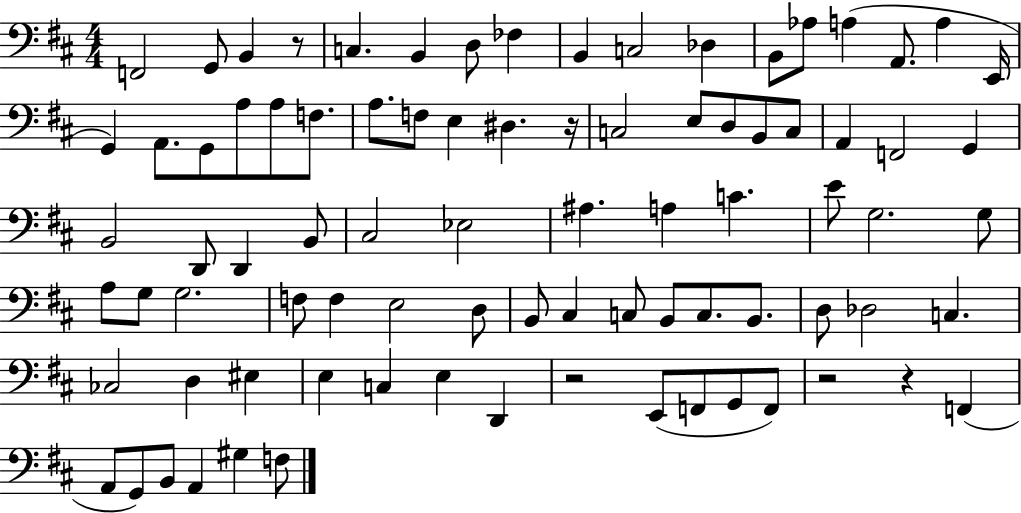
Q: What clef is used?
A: bass